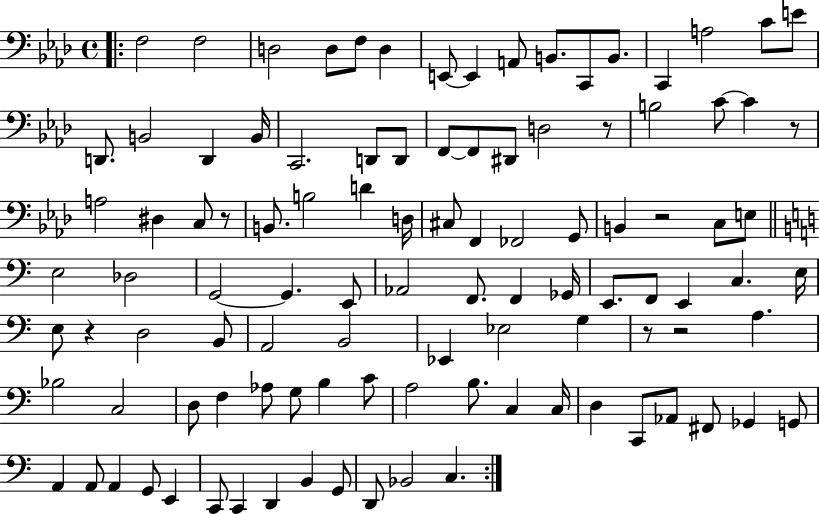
{
  \clef bass
  \time 4/4
  \defaultTimeSignature
  \key aes \major
  \repeat volta 2 { \bar ".|:" f2 f2 | d2 d8 f8 d4 | e,8~ e,4 a,8 b,8. c,8 b,8. | c,4 a2 c'8 e'8 | \break d,8. b,2 d,4 b,16 | c,2. d,8 d,8 | f,8~ f,8 dis,8 d2 r8 | b2 c'8~ c'4 r8 | \break a2 dis4 c8 r8 | b,8. b2 d'4 d16 | cis8 f,4 fes,2 g,8 | b,4 r2 c8 e8 | \break \bar "||" \break \key c \major e2 des2 | g,2~ g,4. e,8 | aes,2 f,8. f,4 ges,16 | e,8. f,8 e,4 c4. e16 | \break e8 r4 d2 b,8 | a,2 b,2 | ees,4 ees2 g4 | r8 r2 a4. | \break bes2 c2 | d8 f4 aes8 g8 b4 c'8 | a2 b8. c4 c16 | d4 c,8 aes,8 fis,8 ges,4 g,8 | \break a,4 a,8 a,4 g,8 e,4 | c,8 c,4 d,4 b,4 g,8 | d,8 bes,2 c4. | }
}